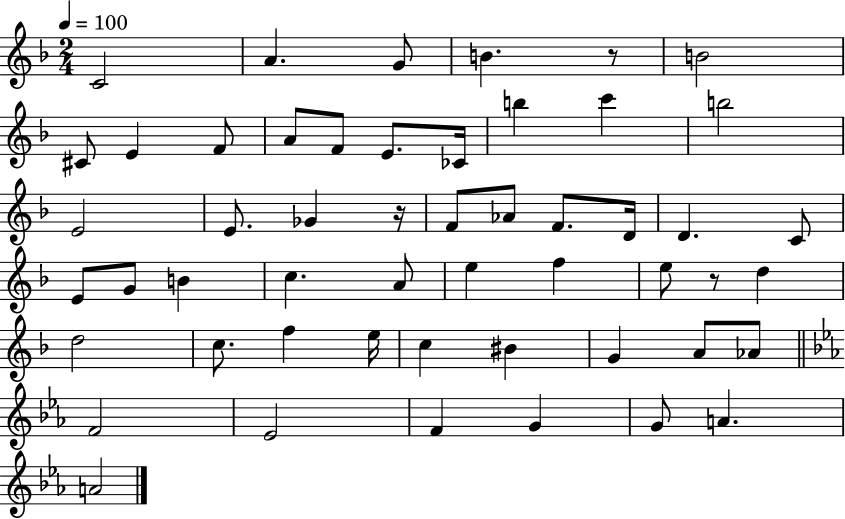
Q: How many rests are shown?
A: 3